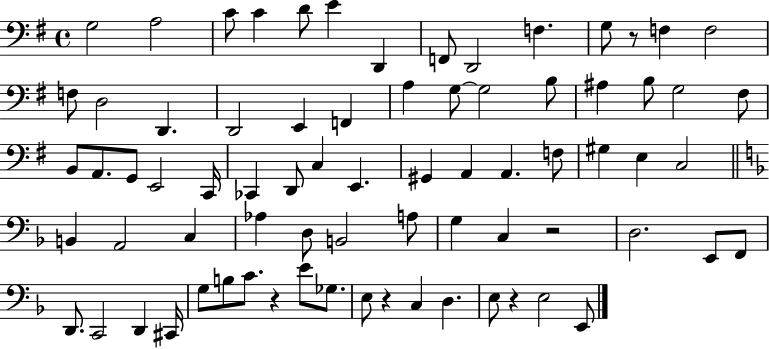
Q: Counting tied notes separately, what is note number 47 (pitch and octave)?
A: Ab3